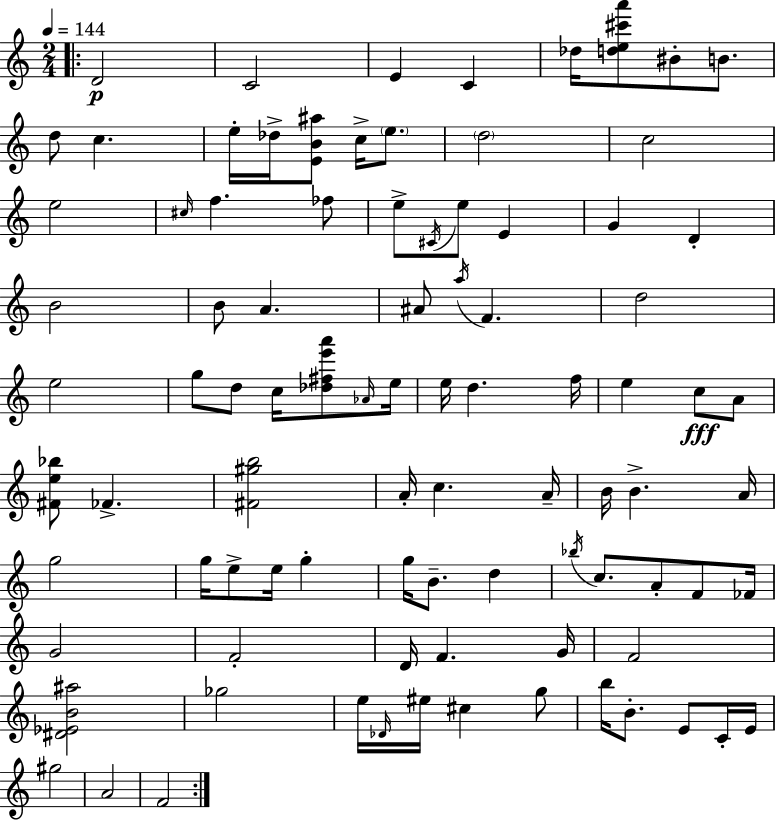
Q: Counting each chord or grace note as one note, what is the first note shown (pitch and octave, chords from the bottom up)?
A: D4